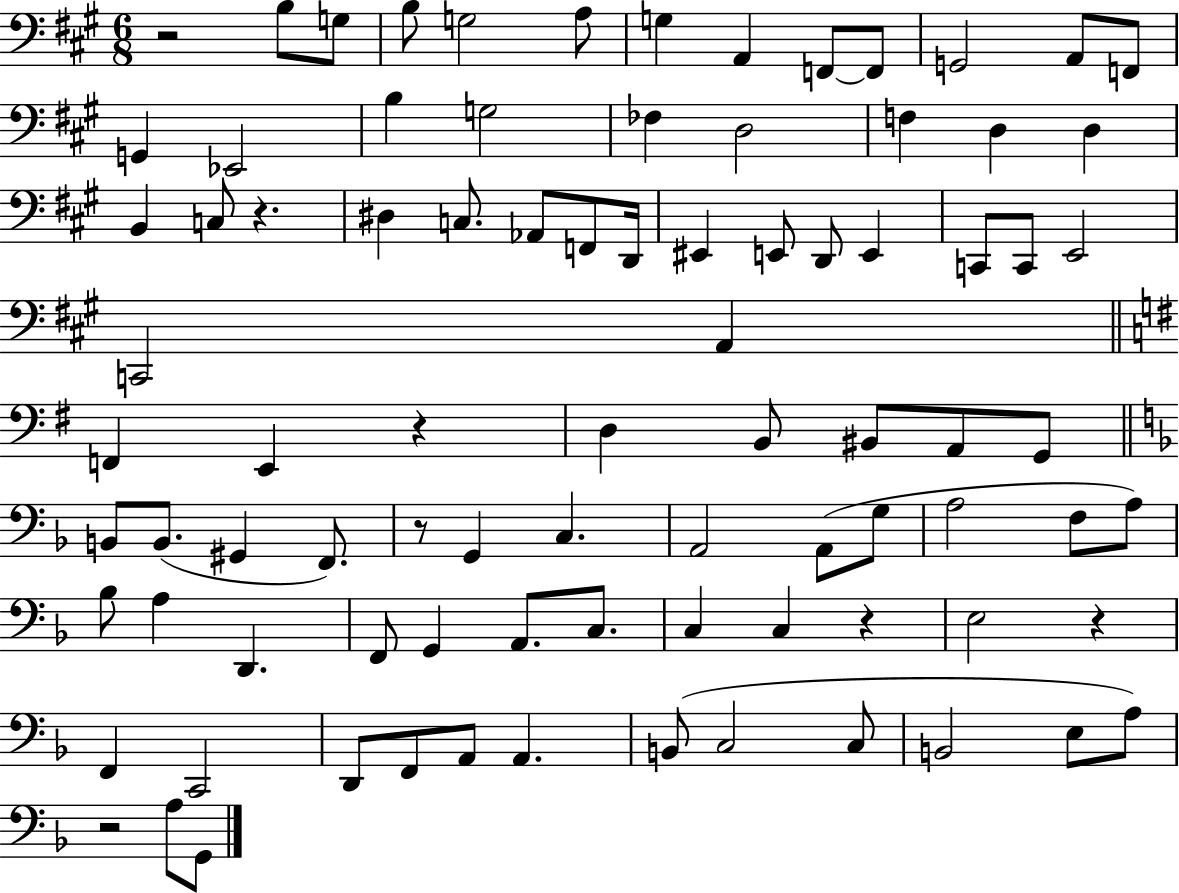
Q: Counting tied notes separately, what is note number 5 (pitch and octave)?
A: A3